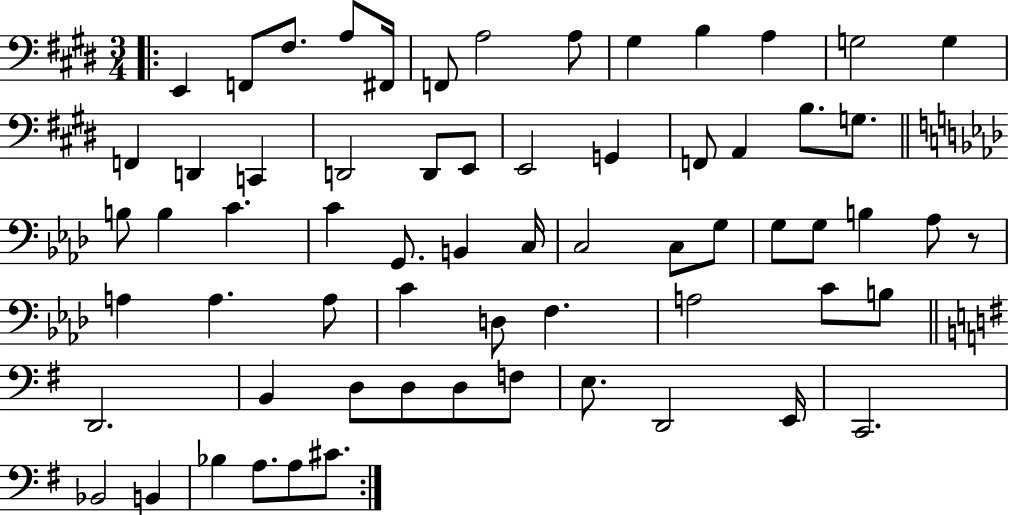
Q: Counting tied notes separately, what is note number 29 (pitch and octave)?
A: C4